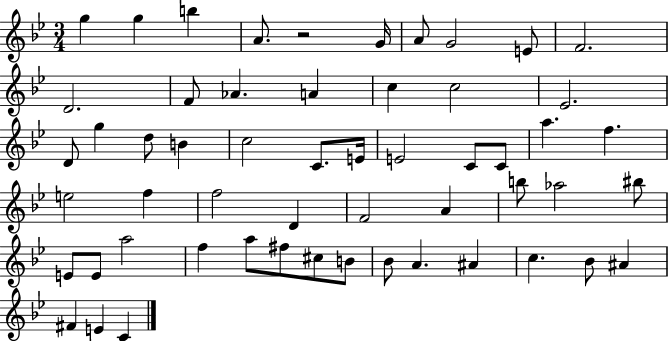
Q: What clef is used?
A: treble